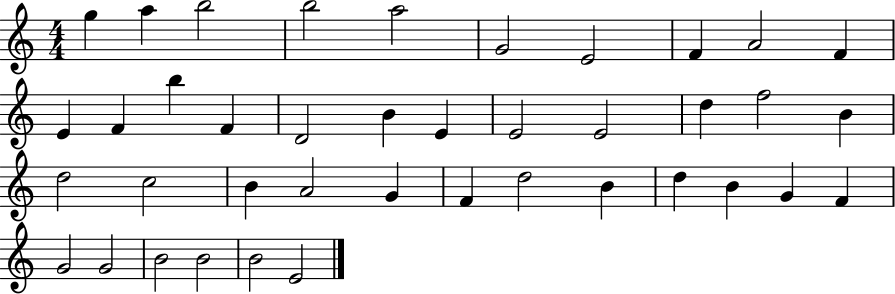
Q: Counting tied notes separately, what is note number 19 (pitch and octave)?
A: E4